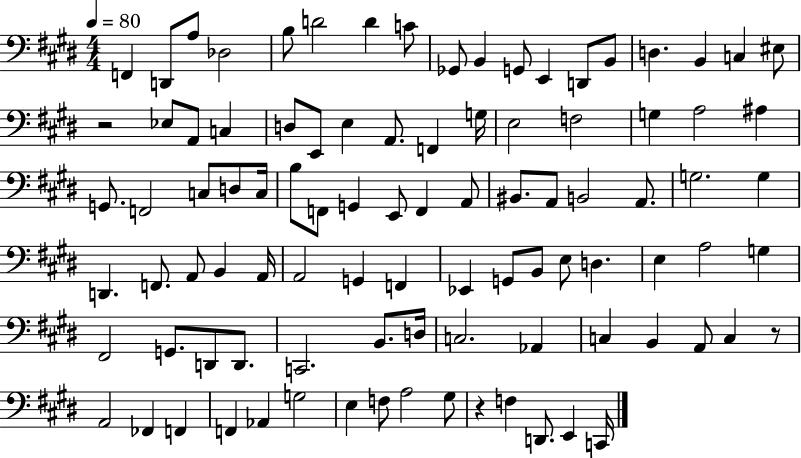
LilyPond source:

{
  \clef bass
  \numericTimeSignature
  \time 4/4
  \key e \major
  \tempo 4 = 80
  f,4 d,8 a8 des2 | b8 d'2 d'4 c'8 | ges,8 b,4 g,8 e,4 d,8 b,8 | d4. b,4 c4 eis8 | \break r2 ees8 a,8 c4 | d8 e,8 e4 a,8. f,4 g16 | e2 f2 | g4 a2 ais4 | \break g,8. f,2 c8 d8 c16 | b8 f,8 g,4 e,8 f,4 a,8 | bis,8. a,8 b,2 a,8. | g2. g4 | \break d,4. f,8. a,8 b,4 a,16 | a,2 g,4 f,4 | ees,4 g,8 b,8 e8 d4. | e4 a2 g4 | \break fis,2 g,8. d,8 d,8. | c,2. b,8. d16 | c2. aes,4 | c4 b,4 a,8 c4 r8 | \break a,2 fes,4 f,4 | f,4 aes,4 g2 | e4 f8 a2 gis8 | r4 f4 d,8. e,4 c,16 | \break \bar "|."
}